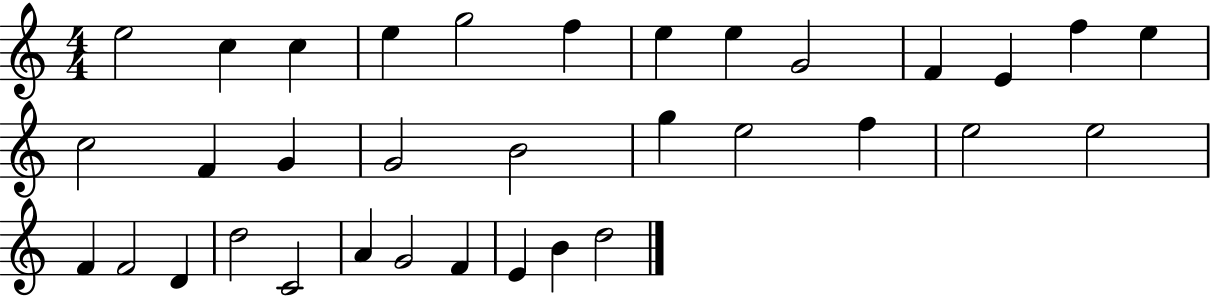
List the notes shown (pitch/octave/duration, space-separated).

E5/h C5/q C5/q E5/q G5/h F5/q E5/q E5/q G4/h F4/q E4/q F5/q E5/q C5/h F4/q G4/q G4/h B4/h G5/q E5/h F5/q E5/h E5/h F4/q F4/h D4/q D5/h C4/h A4/q G4/h F4/q E4/q B4/q D5/h